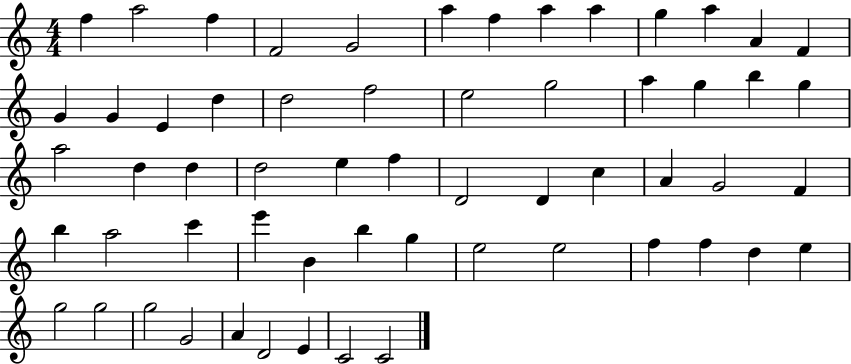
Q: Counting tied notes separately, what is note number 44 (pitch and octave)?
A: G5